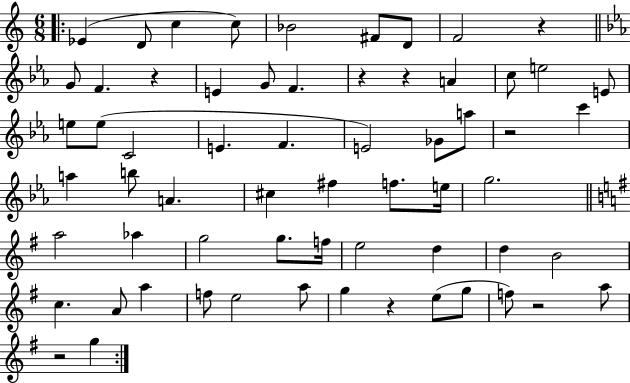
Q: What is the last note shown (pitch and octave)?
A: G5